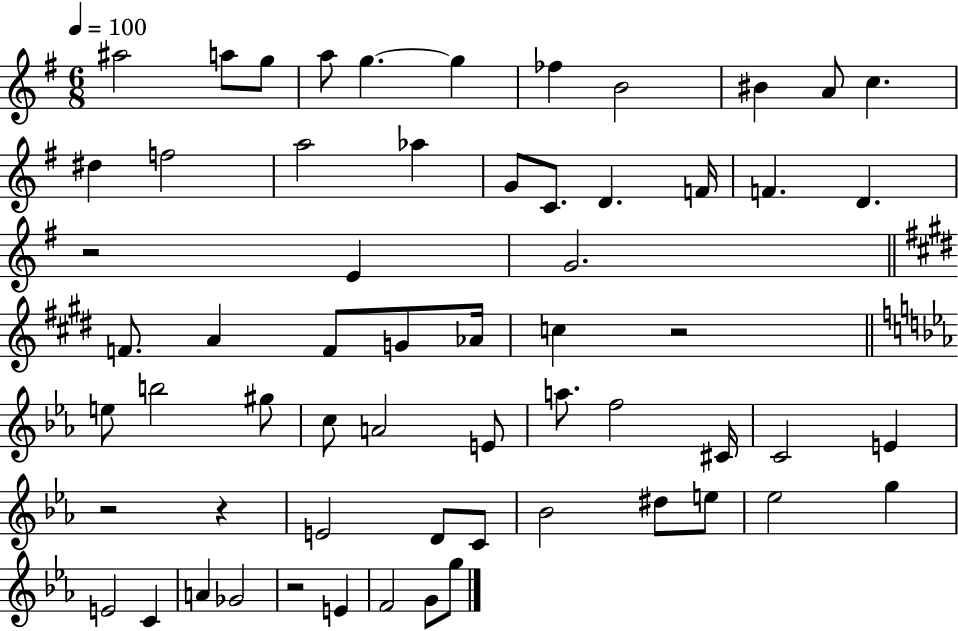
{
  \clef treble
  \numericTimeSignature
  \time 6/8
  \key g \major
  \tempo 4 = 100
  ais''2 a''8 g''8 | a''8 g''4.~ g''4 | fes''4 b'2 | bis'4 a'8 c''4. | \break dis''4 f''2 | a''2 aes''4 | g'8 c'8. d'4. f'16 | f'4. d'4. | \break r2 e'4 | g'2. | \bar "||" \break \key e \major f'8. a'4 f'8 g'8 aes'16 | c''4 r2 | \bar "||" \break \key ees \major e''8 b''2 gis''8 | c''8 a'2 e'8 | a''8. f''2 cis'16 | c'2 e'4 | \break r2 r4 | e'2 d'8 c'8 | bes'2 dis''8 e''8 | ees''2 g''4 | \break e'2 c'4 | a'4 ges'2 | r2 e'4 | f'2 g'8 g''8 | \break \bar "|."
}